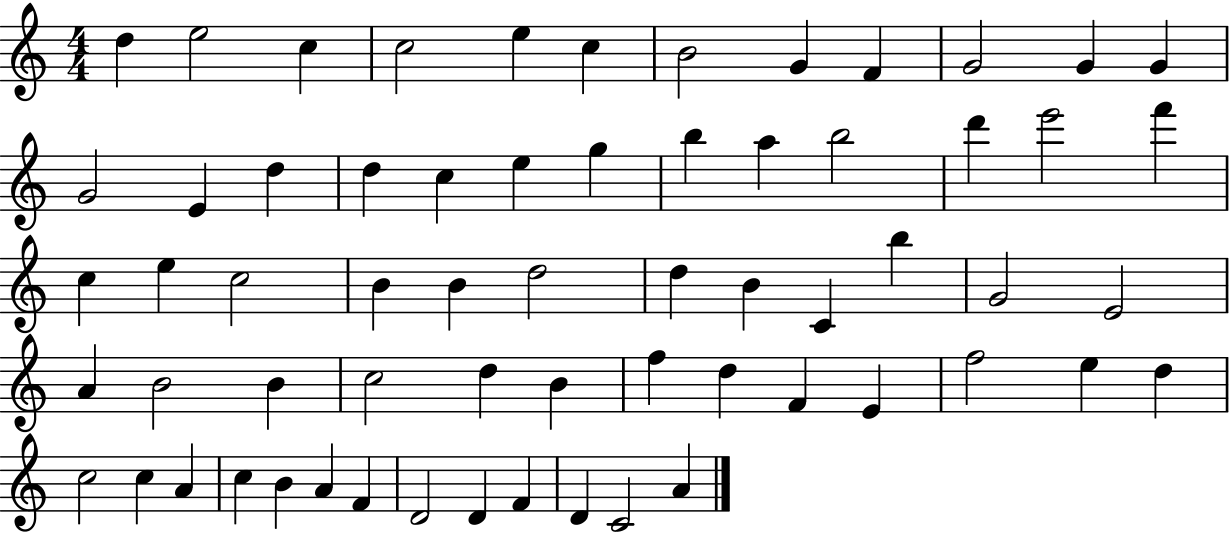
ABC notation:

X:1
T:
M:4/4
L:1/8
K:C
d2 e4 c2 | c4 e2 c2 | B4 G2 F2 | G4 G2 G2 |
G4 E2 d2 | d2 c2 e2 g2 | b2 a2 b4 | d'2 e'4 f'2 |
c2 e2 c4 | B2 B2 d4 | d2 B2 C2 b2 | G4 E4 |
A2 B4 B2 | c4 d2 B2 | f2 d2 F2 E2 | f4 e2 d2 |
c4 c2 A2 | c2 B2 A2 F2 | D4 D2 F2 | D2 C4 A2 |]